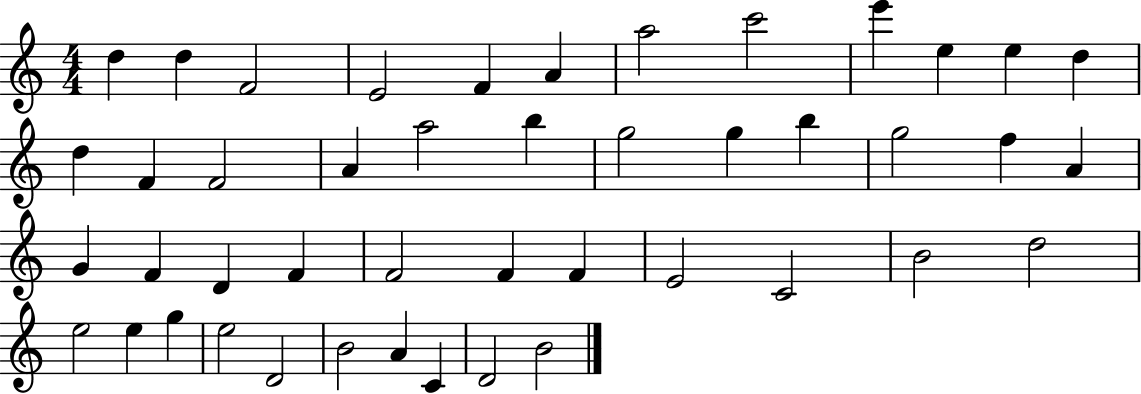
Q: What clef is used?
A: treble